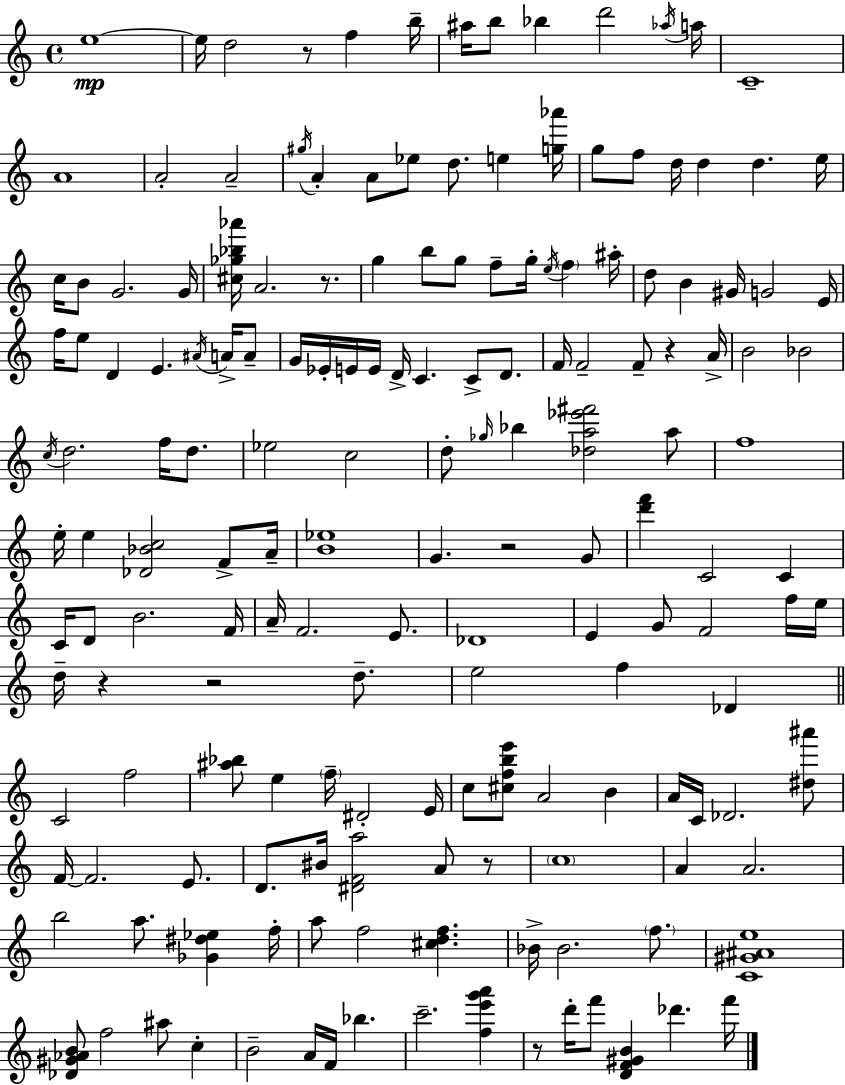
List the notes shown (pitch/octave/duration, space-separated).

E5/w E5/s D5/h R/e F5/q B5/s A#5/s B5/e Bb5/q D6/h {Ab5/s} A5/s C4/w A4/w A4/h A4/h {G#5/s} A4/q A4/e Eb5/e D5/e. E5/q [G5,Ab6]/s G5/e F5/e D5/s D5/q D5/q. E5/s C5/s B4/e G4/h. G4/s [C#5,Gb5,Bb5,Ab6]/s A4/h. R/e. G5/q B5/e G5/e F5/e G5/s {E5/s} F5/q A#5/s D5/e B4/q G#4/s G4/h E4/s F5/s E5/e D4/q E4/q. {A#4/s} A4/s A4/e G4/s Eb4/s E4/s E4/s D4/s C4/q. C4/e D4/e. F4/s F4/h F4/e R/q A4/s B4/h Bb4/h {C5/s} D5/h. F5/s D5/e. Eb5/h C5/h D5/e {Gb5/s} Bb5/q [Db5,A5,Eb6,F#6]/h A5/e F5/w E5/s E5/q [Db4,Bb4,C5]/h F4/e A4/s [B4,Eb5]/w G4/q. R/h G4/e [D6,F6]/q C4/h C4/q C4/s D4/e B4/h. F4/s A4/s F4/h. E4/e. Db4/w E4/q G4/e F4/h F5/s E5/s D5/s R/q R/h D5/e. E5/h F5/q Db4/q C4/h F5/h [A#5,Bb5]/e E5/q F5/s D#4/h E4/s C5/e [C#5,F5,B5,E6]/e A4/h B4/q A4/s C4/s Db4/h. [D#5,A#6]/e F4/s F4/h. E4/e. D4/e. B#4/s [D#4,F4,A5]/h A4/e R/e C5/w A4/q A4/h. B5/h A5/e. [Gb4,D#5,Eb5]/q F5/s A5/e F5/h [C#5,D5,F5]/q. Bb4/s Bb4/h. F5/e. [C4,G#4,A#4,E5]/w [Db4,G#4,Ab4,B4]/e F5/h A#5/e C5/q B4/h A4/s F4/s Bb5/q. C6/h. [F5,E6,G6,A6]/q R/e D6/s F6/e [D4,F4,G#4,B4]/q Db6/q. F6/s